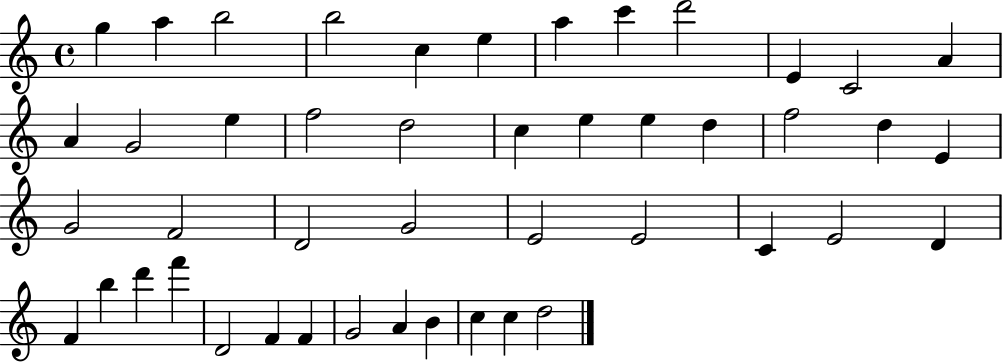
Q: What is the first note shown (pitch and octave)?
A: G5